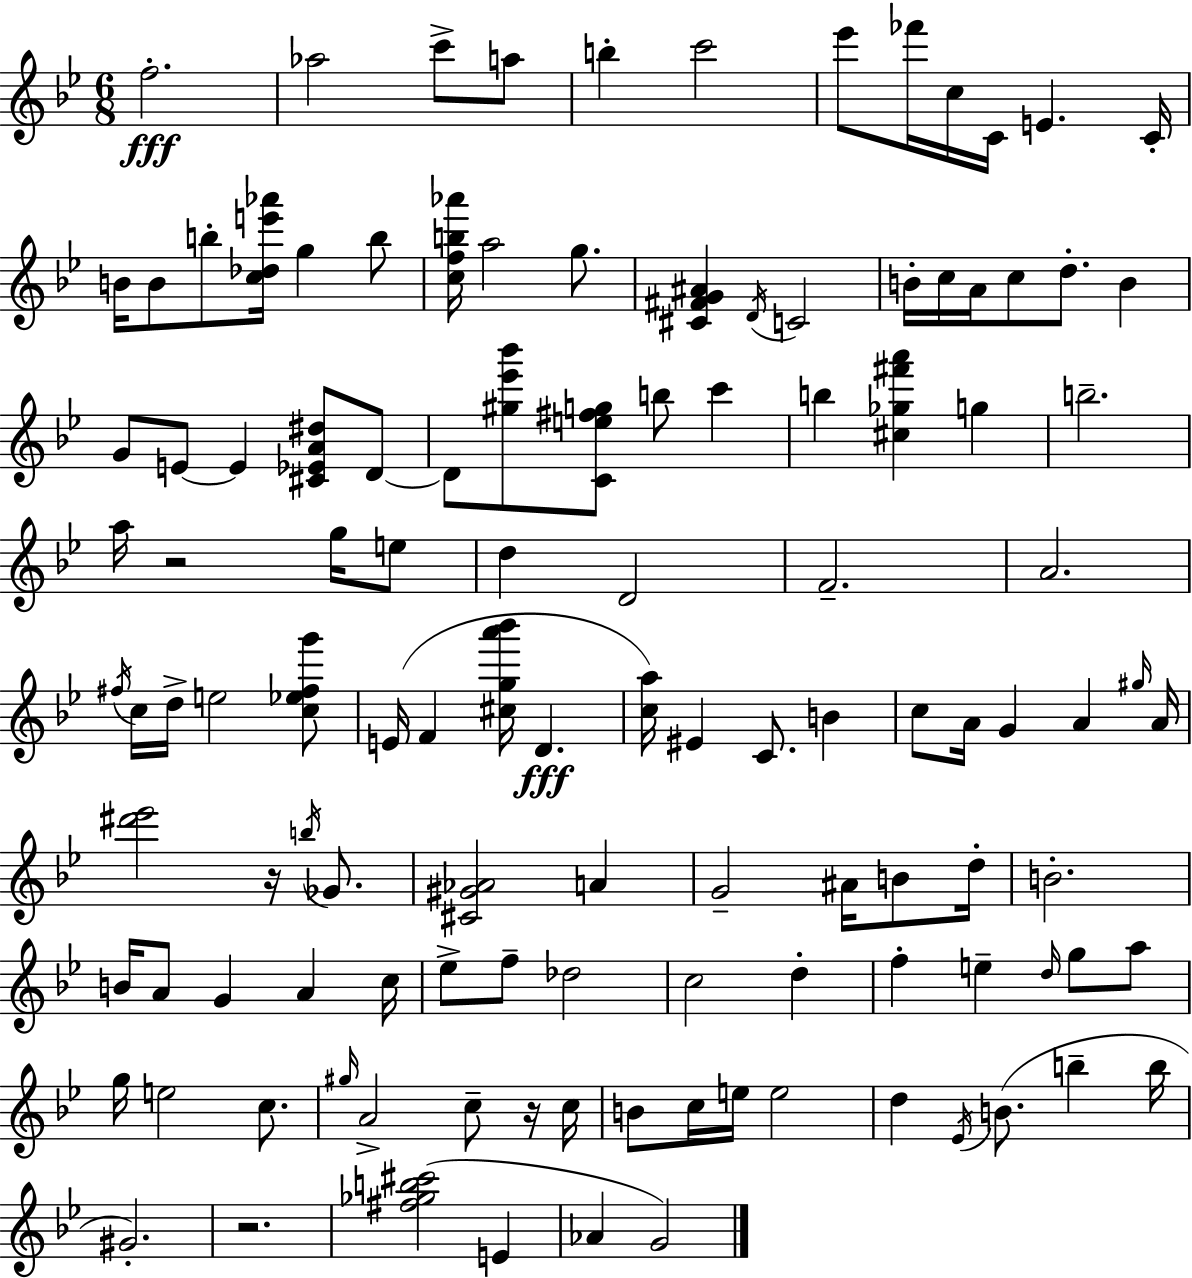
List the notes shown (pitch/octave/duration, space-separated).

F5/h. Ab5/h C6/e A5/e B5/q C6/h Eb6/e Fb6/s C5/s C4/s E4/q. C4/s B4/s B4/e B5/e [C5,Db5,E6,Ab6]/s G5/q B5/e [C5,F5,B5,Ab6]/s A5/h G5/e. [C#4,F#4,G4,A#4]/q {D4/s} C4/h B4/s C5/s A4/s C5/e D5/e. B4/q G4/e E4/e E4/q [C#4,Eb4,A4,D#5]/e D4/e D4/e [G#5,Eb6,Bb6]/e [C4,E5,F#5,G5]/e B5/e C6/q B5/q [C#5,Gb5,F#6,A6]/q G5/q B5/h. A5/s R/h G5/s E5/e D5/q D4/h F4/h. A4/h. {F#5/s} C5/s D5/s E5/h [C5,Eb5,F#5,G6]/e E4/s F4/q [C#5,G5,A6,Bb6]/s D4/q. [C5,A5]/s E#4/q C4/e. B4/q C5/e A4/s G4/q A4/q {G#5/s} A4/s [D#6,Eb6]/h R/s {B5/s} Gb4/e. [C#4,G#4,Ab4]/h A4/q G4/h A#4/s B4/e D5/s B4/h. B4/s A4/e G4/q A4/q C5/s Eb5/e F5/e Db5/h C5/h D5/q F5/q E5/q {D5/s} G5/e A5/e G5/s E5/h C5/e. {G#5/s} A4/h C5/e R/s C5/s B4/e C5/s E5/s E5/h D5/q {Eb4/s} B4/e. B5/q B5/s G#4/h. R/h. [F#5,Gb5,B5,C#6]/h E4/q Ab4/q G4/h